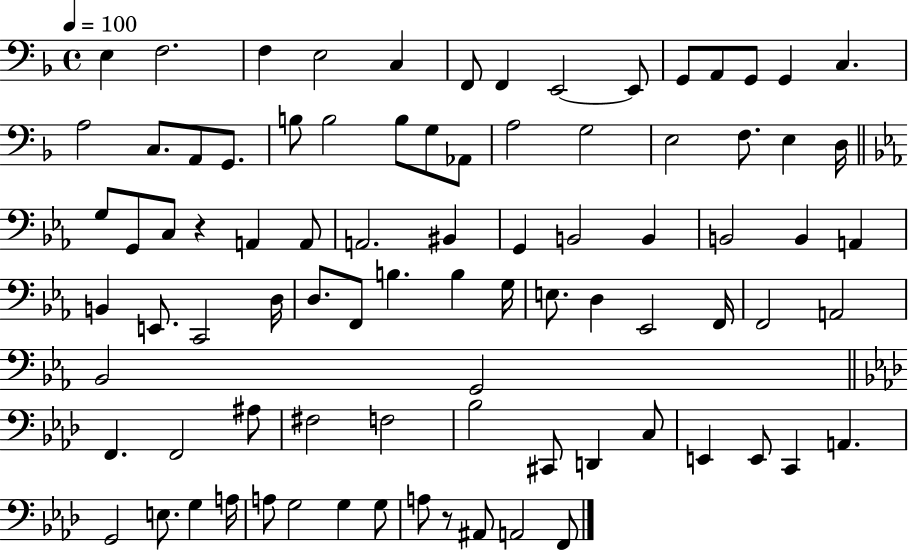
X:1
T:
M:C
L:1/8
Q:1/4=100
K:F clef=bass
E,2 F,6 | F,2 E,4 C,2 | F,, F,,2 E,,4- E,, | G,, A,, G,, G,,2 C,3 |
A,4 C,3/2 A,, G,,3/2 | =B, =B,4 =B, G, _A,, | A,4 G,4 | E,4 F,3/2 E,2 D,/2 ||
K:Eb clef=bass
G, G,, C, z2 =A,,2 =A,, | =A,,6 ^B,,2 | G,,2 =B,,4 =B,,2 | =B,,4 =B,,2 =A,,2 |
=B,,2 =E,,3/2 C,,4 D,/2 | D,3/2 F,, =B,3 =B,2 G,/2 | =E,3/2 D,2 _E,,4 F,,/2 | F,,4 =A,,4 |
B,,4 G,,4 ||
K:Fm clef=bass
F,,3 F,,4 ^A, | ^F,4 =F,4 | B,4 ^C,, =D,,2 =C, | =E,,2 =E,, C,,2 =A,,3 |
G,,4 =E,3/2 G,2 =A,/2 | =A, G,4 G,2 G, | =A, z ^A,, =A,,4 F,, |]